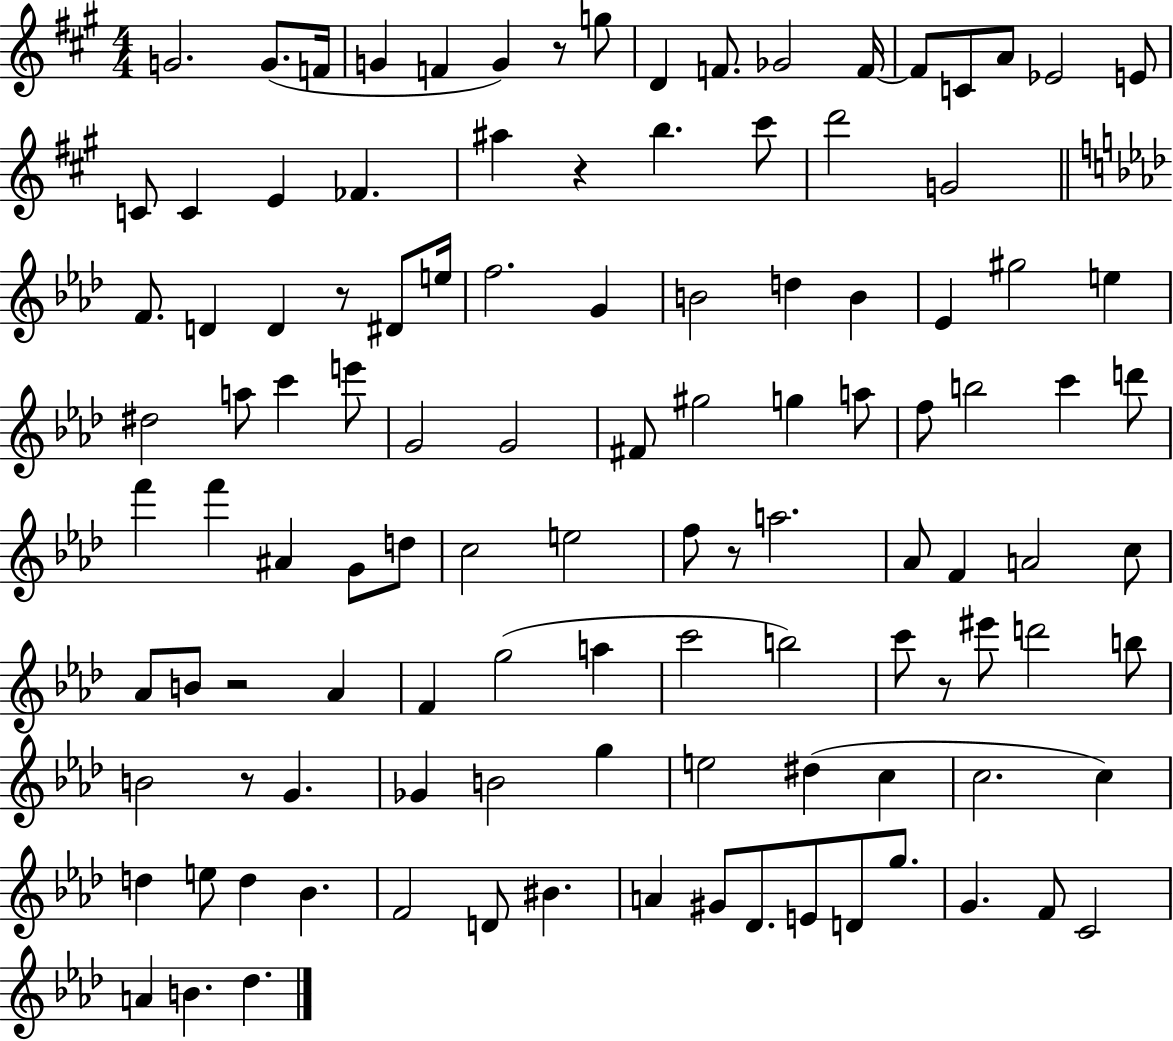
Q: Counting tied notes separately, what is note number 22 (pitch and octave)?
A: B5